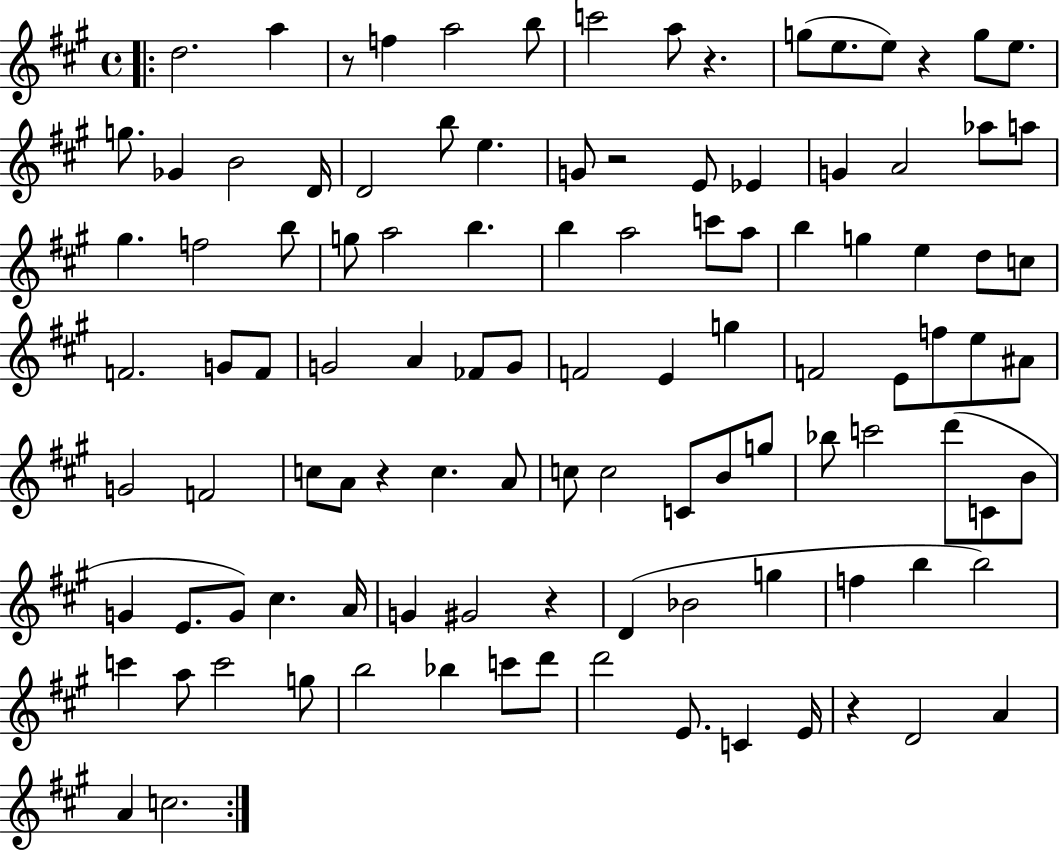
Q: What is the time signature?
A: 4/4